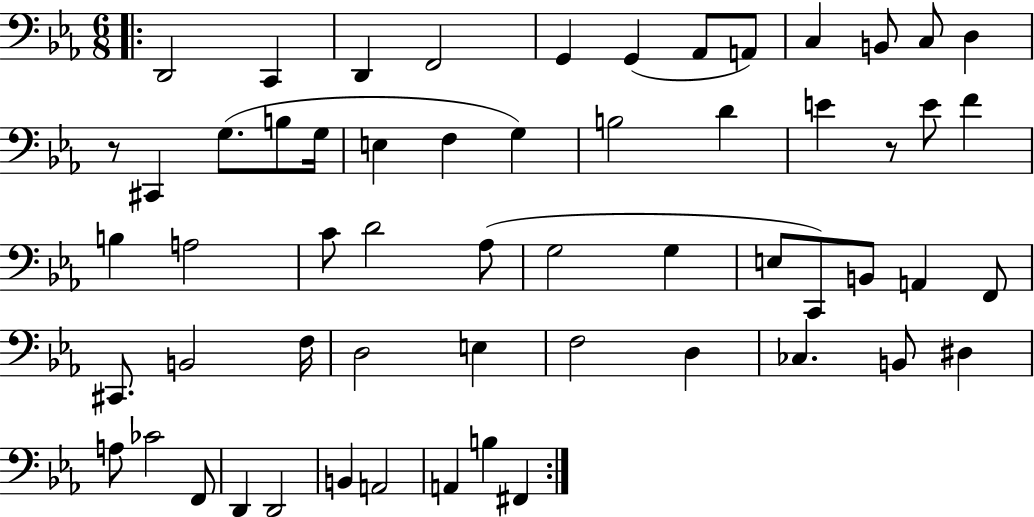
D2/h C2/q D2/q F2/h G2/q G2/q Ab2/e A2/e C3/q B2/e C3/e D3/q R/e C#2/q G3/e. B3/e G3/s E3/q F3/q G3/q B3/h D4/q E4/q R/e E4/e F4/q B3/q A3/h C4/e D4/h Ab3/e G3/h G3/q E3/e C2/e B2/e A2/q F2/e C#2/e. B2/h F3/s D3/h E3/q F3/h D3/q Cb3/q. B2/e D#3/q A3/e Cb4/h F2/e D2/q D2/h B2/q A2/h A2/q B3/q F#2/q